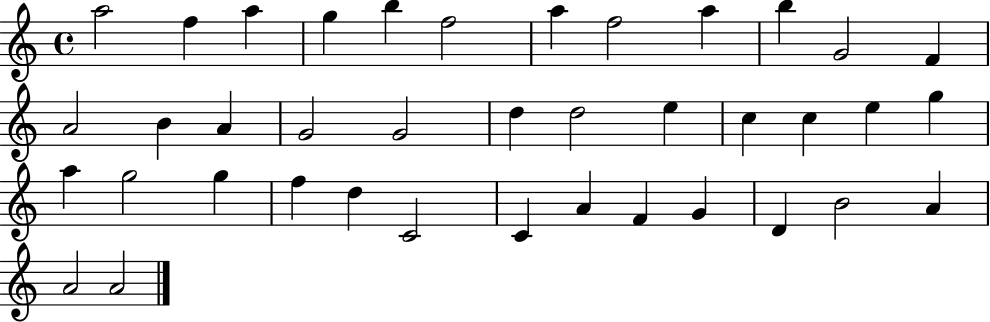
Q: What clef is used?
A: treble